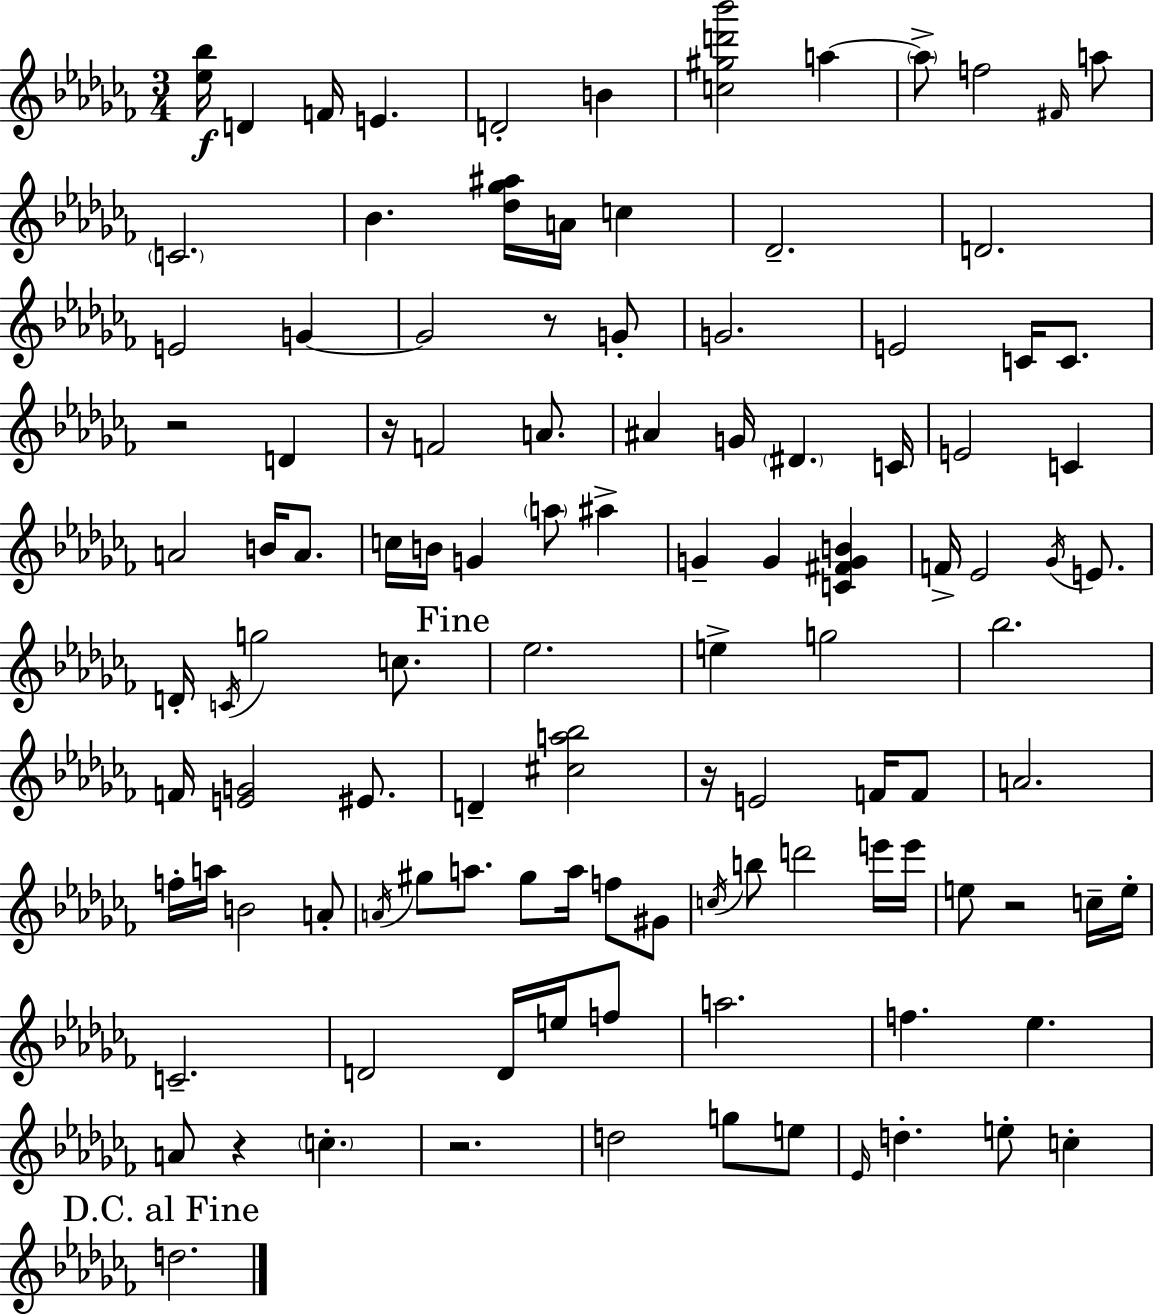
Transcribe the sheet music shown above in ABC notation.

X:1
T:
M:3/4
L:1/8
K:Abm
!f![eb]/2 =D2 =F/2 =E3 | .=D4 =B2 | [=c^g=d'b']4 =a2- | !accent!=a =f4 {^F/2} =a |
=C6 | B3 [dg^a]/2 =A/2 =c2 | !tenuto!D6 | =D6 |
=E4 =G2- | =G4 z .=G | =G6 | =E4 =C/2 =C3/2 |
z4 =D2 | z/2 =F4 =A3/2 | ^A2 =G/2 ^D3 =C/2 | =E4 =C2 |
=A4 =B/2 =A3/2 | =c/2 =B/2 =G2 =a !accent!^a2 | !tenuto!=G2 =G2 [=C^F=G=B]2 | !accent!=F/2 E4 {/G/2} =E3/2 |
.=D/2 {/=C/2} =g4 =c3/2 "^Fine"| e6 | !accent!=e2 =g4 | b6 |
=F/2 [=E=G]4 ^E3/2 | !tenuto!=D2 [^c=ab]4 | z/2 =E4 =F/2 =F | =A6 |
.=f/2 =a/2 =B4 .=A | {/=A/2} ^g =a3/2 ^g =a/2 =f ^G | {/=c/2} =b =d'4 =e'/2 =e'/2 | =e z4 !tenuto!=c/2 .=e/2 |
!tenuto!=C6 | =D4 =D/2 =e/2 =f | =a6 | =f3 e3 |
=A z2 .=c3 | z6 | =d4 =g =e | {E/2} .=d3 .=e .=c2 |
=d6 "^D.C. al Fine"|]